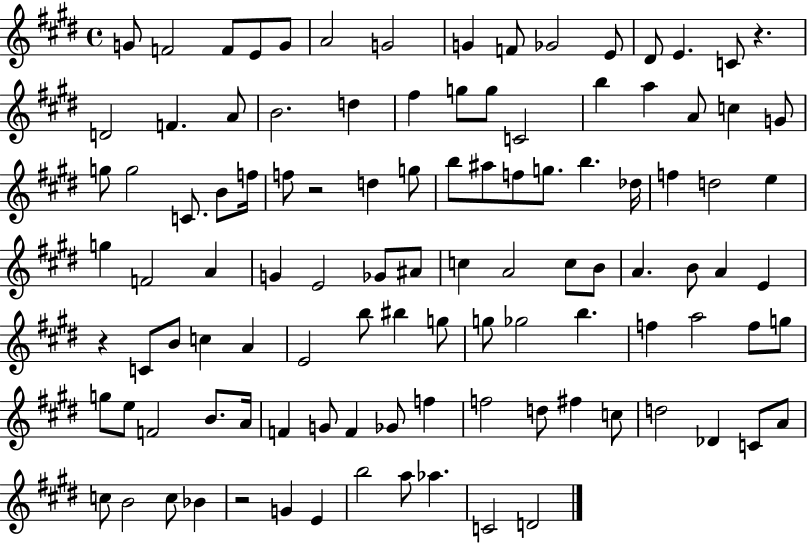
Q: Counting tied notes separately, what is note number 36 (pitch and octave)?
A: G5